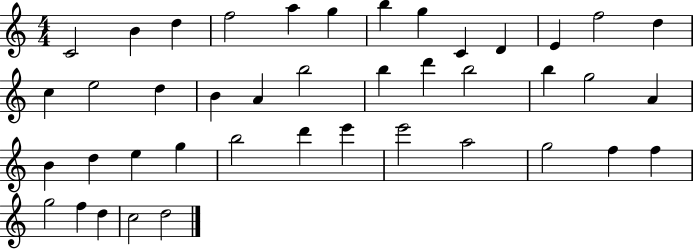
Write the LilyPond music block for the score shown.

{
  \clef treble
  \numericTimeSignature
  \time 4/4
  \key c \major
  c'2 b'4 d''4 | f''2 a''4 g''4 | b''4 g''4 c'4 d'4 | e'4 f''2 d''4 | \break c''4 e''2 d''4 | b'4 a'4 b''2 | b''4 d'''4 b''2 | b''4 g''2 a'4 | \break b'4 d''4 e''4 g''4 | b''2 d'''4 e'''4 | e'''2 a''2 | g''2 f''4 f''4 | \break g''2 f''4 d''4 | c''2 d''2 | \bar "|."
}